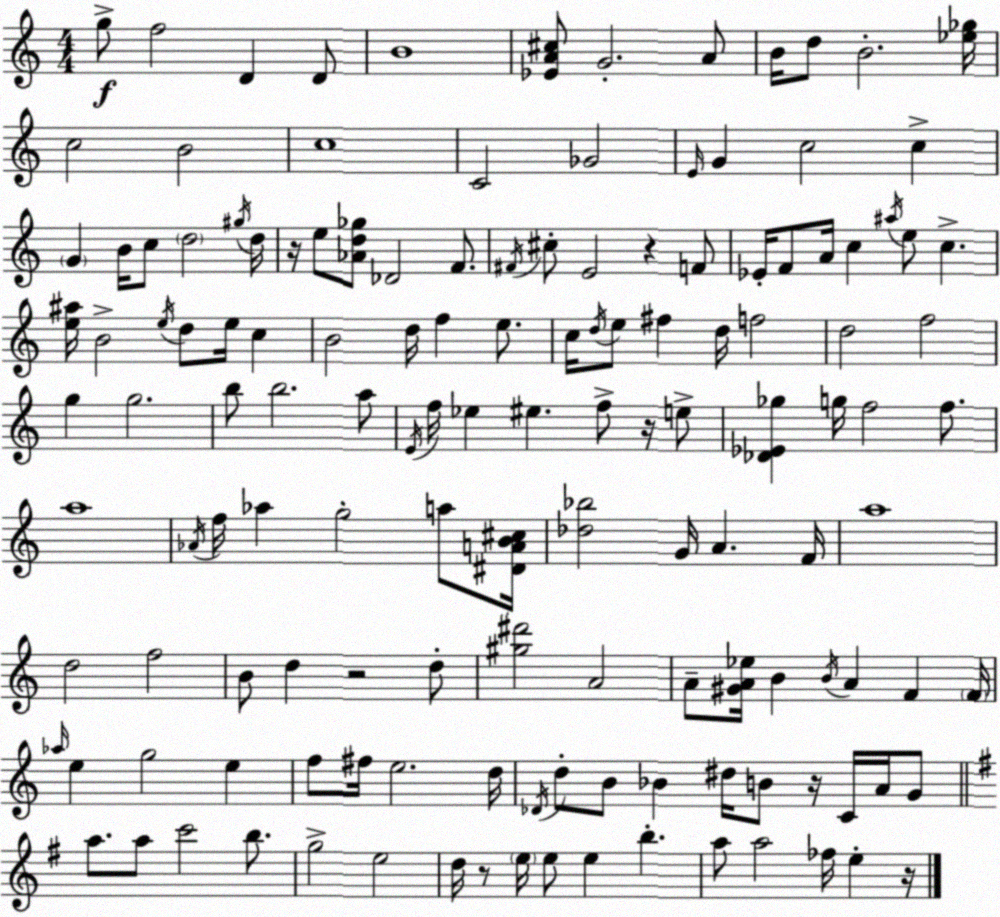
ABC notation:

X:1
T:
M:4/4
L:1/8
K:Am
!f!!accent!g f4 D2 D | B8 | [_EA^c] .G6 A | B/2 d .B6 [_e_g]/2 |
c4 B4 | c8 | C4 _G4 | {E/2} G2 c4 !accent!c2 |
G2 B/2 c d4 {/^g/2} d/2 | z/2 e [_Ad_g] _D4 F3/2 | {/^F/2} .^c E4 z2 =F | ._E/2 F A/2 c2 {/^a/2} =e !accent!c3 |
[e^a]/2 !accent!B4 {/e/2} d e/2 c2 | B4 d/2 f2 e3/2 | c/2 {/d/2} e ^f2 d/2 =f4 | d4 f4 |
g2 g6 | b b6 a | {/E/2} f/2 _e2 ^e3 !accent!f z/2 !accent!=e | [_D_E_g]2 =g/2 f4 f3/2 |
a8 | {/_A/2} f/2 _a2 .g4 =a [^D=AB^c]/2 | [_d_b]4 G/2 A3 F/2 | a8 |
d4 f4 | B d2 z4 .d | [^g^d']4 A4 | !tenuto!A [^GA_e]/2 B2 {/B/2} A2 F2 F/2 |
{_a/2} e2 g4 e2 | f ^f/2 e6 d/2 | {/_D/2} .=d B _B2 ^d/2 =B z/2 C/2 A/2 G ||
K:G
a3/2 a c'4 b3/2 | !accent!g4 e4 | d/2 z e/2 e e2 .b3 | a a4 _f/2 .e2 z/2 |]